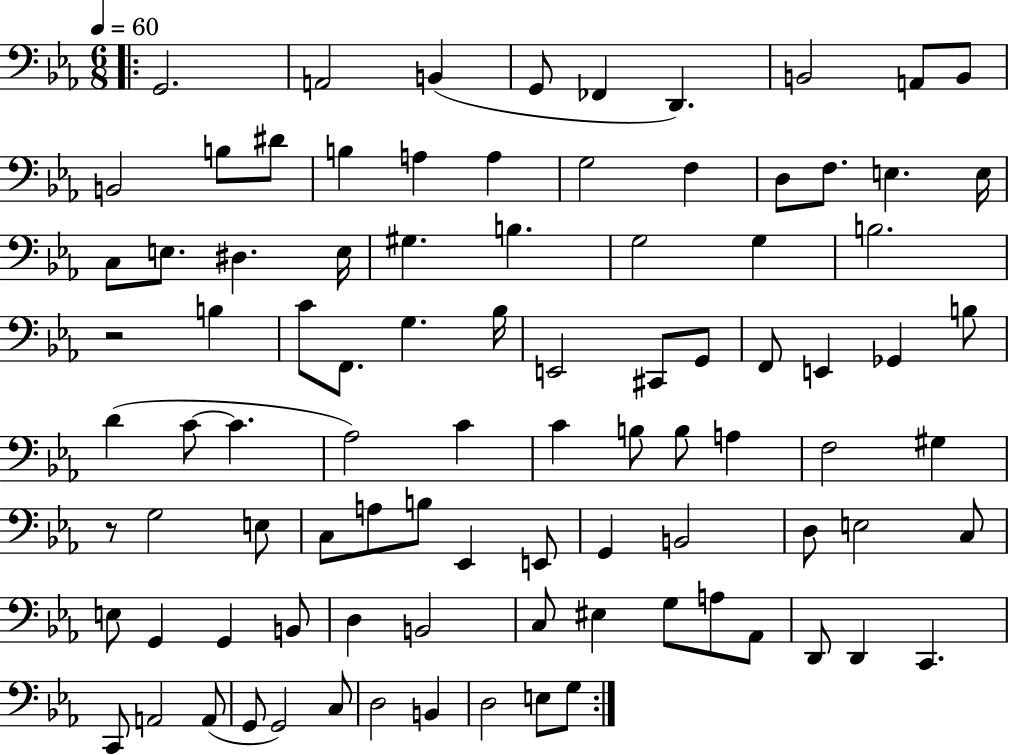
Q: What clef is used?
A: bass